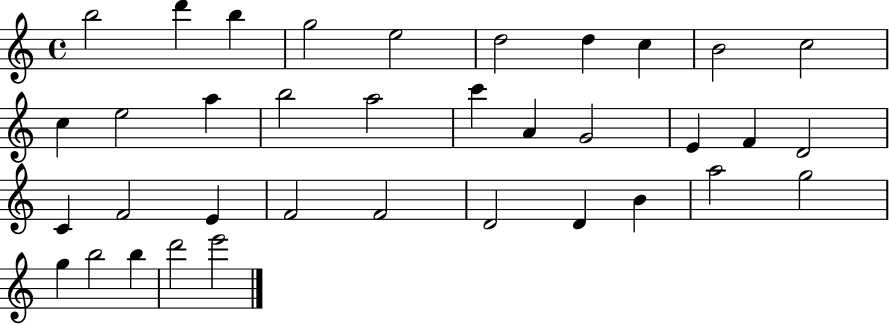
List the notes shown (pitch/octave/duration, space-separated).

B5/h D6/q B5/q G5/h E5/h D5/h D5/q C5/q B4/h C5/h C5/q E5/h A5/q B5/h A5/h C6/q A4/q G4/h E4/q F4/q D4/h C4/q F4/h E4/q F4/h F4/h D4/h D4/q B4/q A5/h G5/h G5/q B5/h B5/q D6/h E6/h